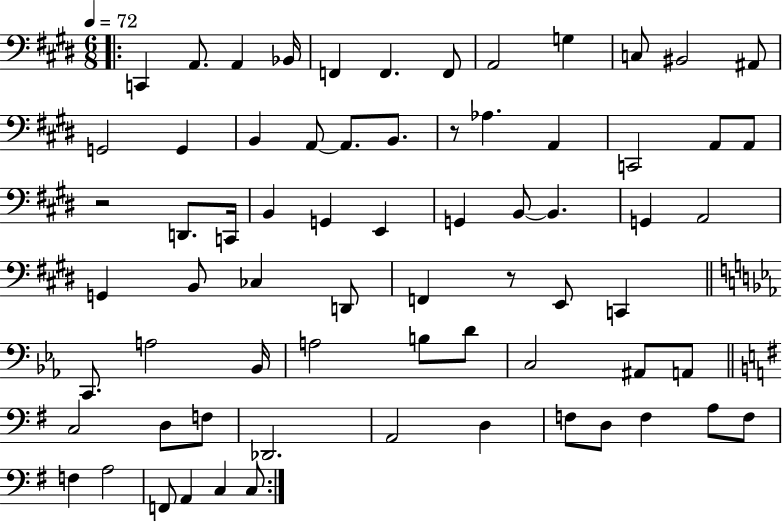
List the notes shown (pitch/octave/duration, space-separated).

C2/q A2/e. A2/q Bb2/s F2/q F2/q. F2/e A2/h G3/q C3/e B#2/h A#2/e G2/h G2/q B2/q A2/e A2/e. B2/e. R/e Ab3/q. A2/q C2/h A2/e A2/e R/h D2/e. C2/s B2/q G2/q E2/q G2/q B2/e B2/q. G2/q A2/h G2/q B2/e Cb3/q D2/e F2/q R/e E2/e C2/q C2/e. A3/h Bb2/s A3/h B3/e D4/e C3/h A#2/e A2/e C3/h D3/e F3/e Db2/h. A2/h D3/q F3/e D3/e F3/q A3/e F3/e F3/q A3/h F2/e A2/q C3/q C3/e